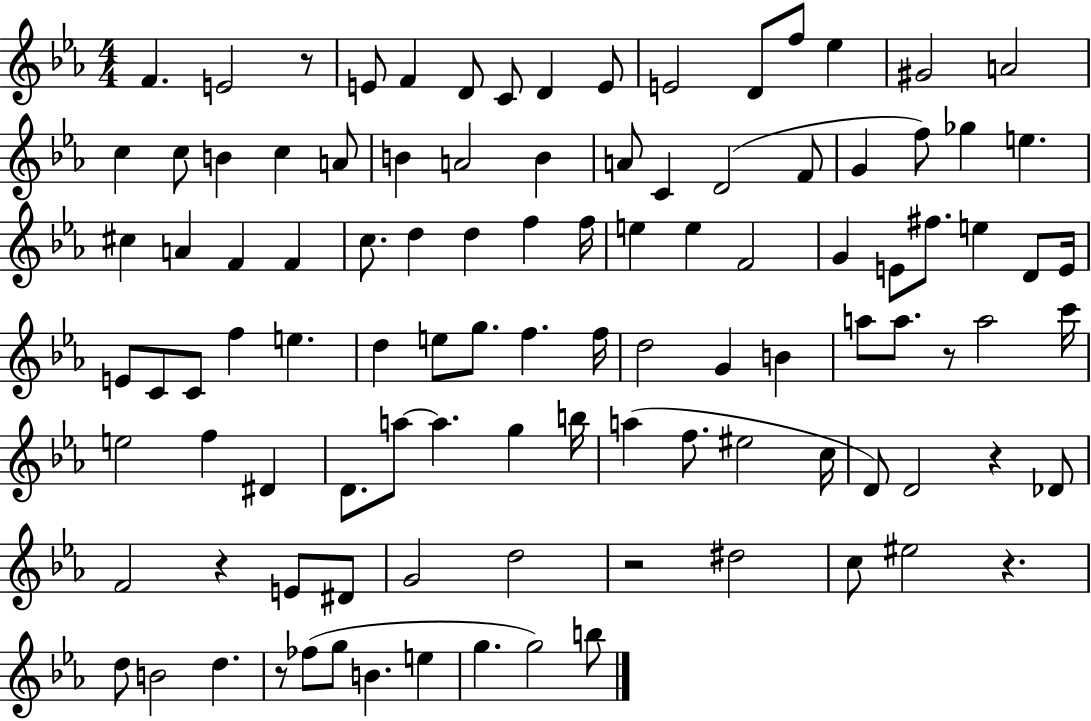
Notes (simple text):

F4/q. E4/h R/e E4/e F4/q D4/e C4/e D4/q E4/e E4/h D4/e F5/e Eb5/q G#4/h A4/h C5/q C5/e B4/q C5/q A4/e B4/q A4/h B4/q A4/e C4/q D4/h F4/e G4/q F5/e Gb5/q E5/q. C#5/q A4/q F4/q F4/q C5/e. D5/q D5/q F5/q F5/s E5/q E5/q F4/h G4/q E4/e F#5/e. E5/q D4/e E4/s E4/e C4/e C4/e F5/q E5/q. D5/q E5/e G5/e. F5/q. F5/s D5/h G4/q B4/q A5/e A5/e. R/e A5/h C6/s E5/h F5/q D#4/q D4/e. A5/e A5/q. G5/q B5/s A5/q F5/e. E#5/h C5/s D4/e D4/h R/q Db4/e F4/h R/q E4/e D#4/e G4/h D5/h R/h D#5/h C5/e E#5/h R/q. D5/e B4/h D5/q. R/e Fb5/e G5/e B4/q. E5/q G5/q. G5/h B5/e